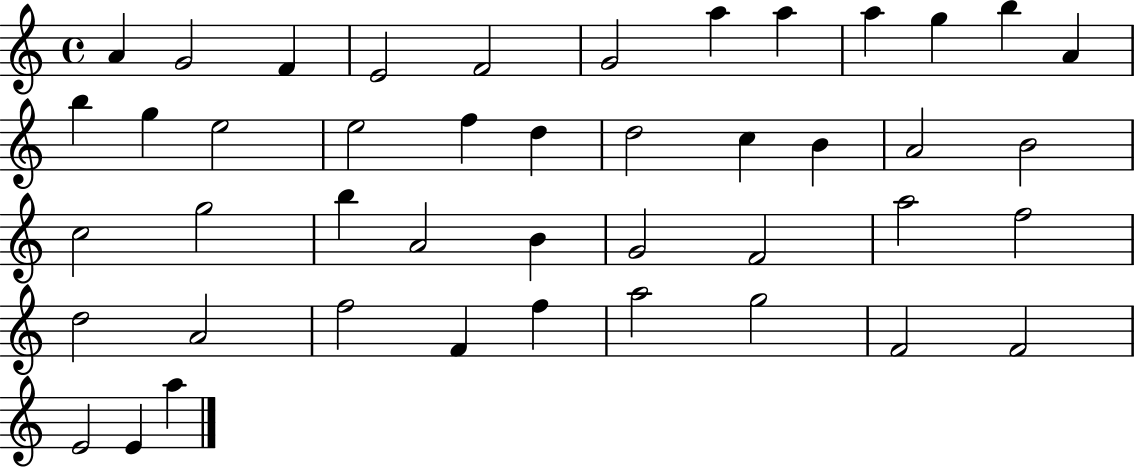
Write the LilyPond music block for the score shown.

{
  \clef treble
  \time 4/4
  \defaultTimeSignature
  \key c \major
  a'4 g'2 f'4 | e'2 f'2 | g'2 a''4 a''4 | a''4 g''4 b''4 a'4 | \break b''4 g''4 e''2 | e''2 f''4 d''4 | d''2 c''4 b'4 | a'2 b'2 | \break c''2 g''2 | b''4 a'2 b'4 | g'2 f'2 | a''2 f''2 | \break d''2 a'2 | f''2 f'4 f''4 | a''2 g''2 | f'2 f'2 | \break e'2 e'4 a''4 | \bar "|."
}